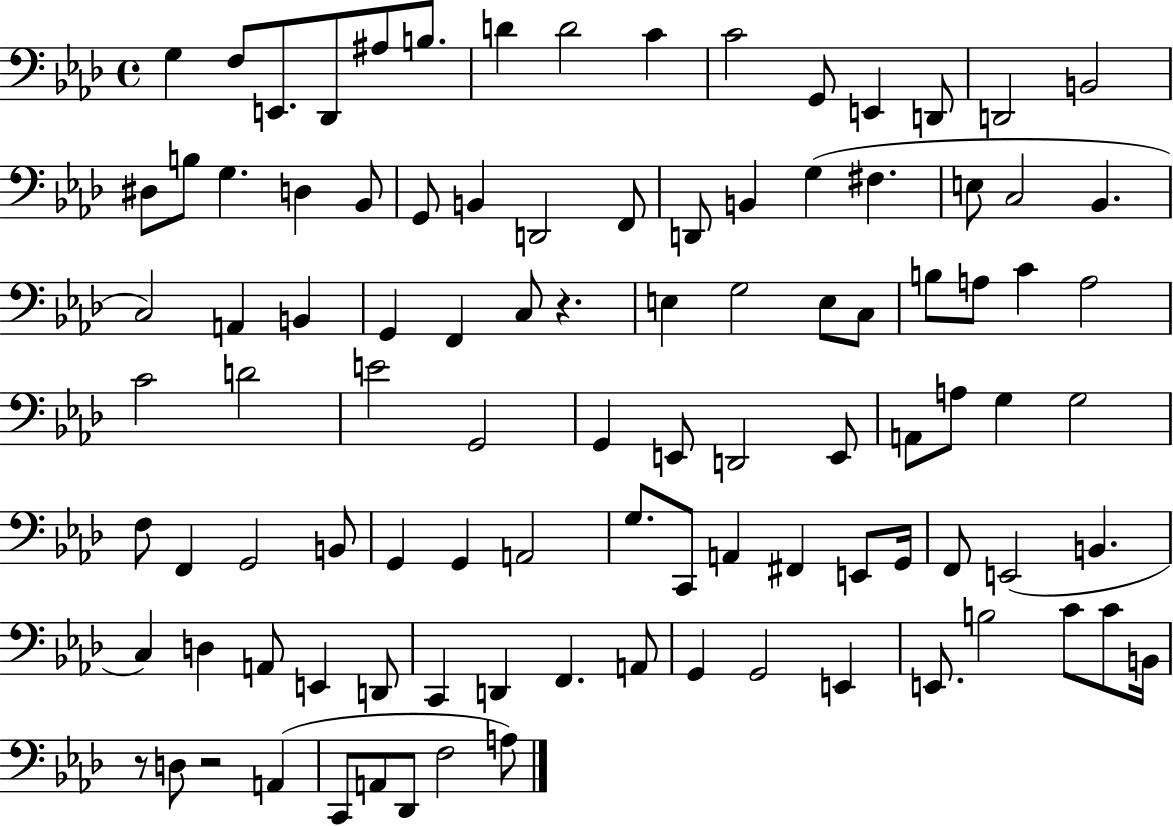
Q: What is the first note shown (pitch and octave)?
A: G3